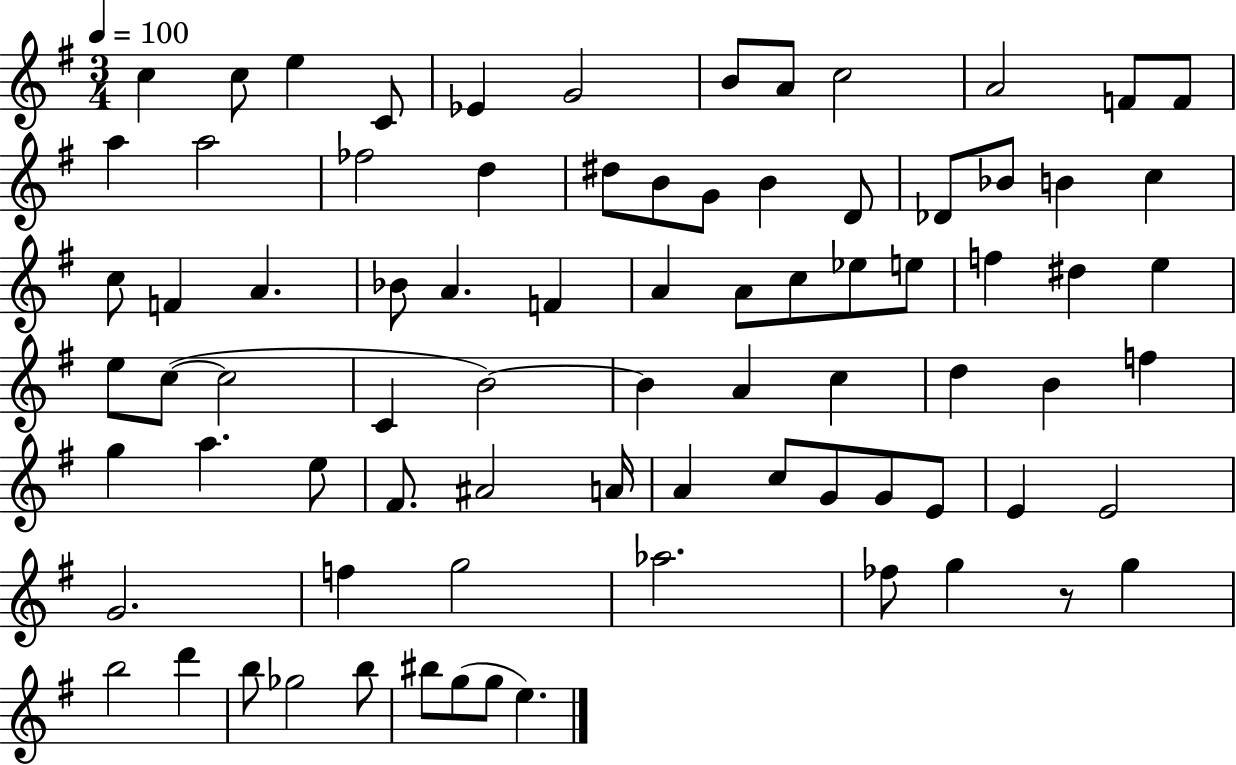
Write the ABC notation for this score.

X:1
T:
M:3/4
L:1/8
Q:1/4=100
K:G
c2 c e2 C | _E2 G4 | B A c4 | A4 =F =F |
a2 a4 | _f4 d2 | ^d B G B2 =D | _D _B =B2 c2 |
c =F2 A3 | _B A3 =F2 | A2 A c _e =e | =f2 ^d2 e2 |
e (c- c4 | C2 B4-) | B2 A2 c2 | d2 B2 =f2 |
g2 a3 e | F3/2 ^A4 =A/2 | A2 c G G E | E2 E4 |
G6 | =f2 g4 | _a6 | _f g2 z g2 |
b4 d'2 | b _g4 b | ^b (g g e3) |]